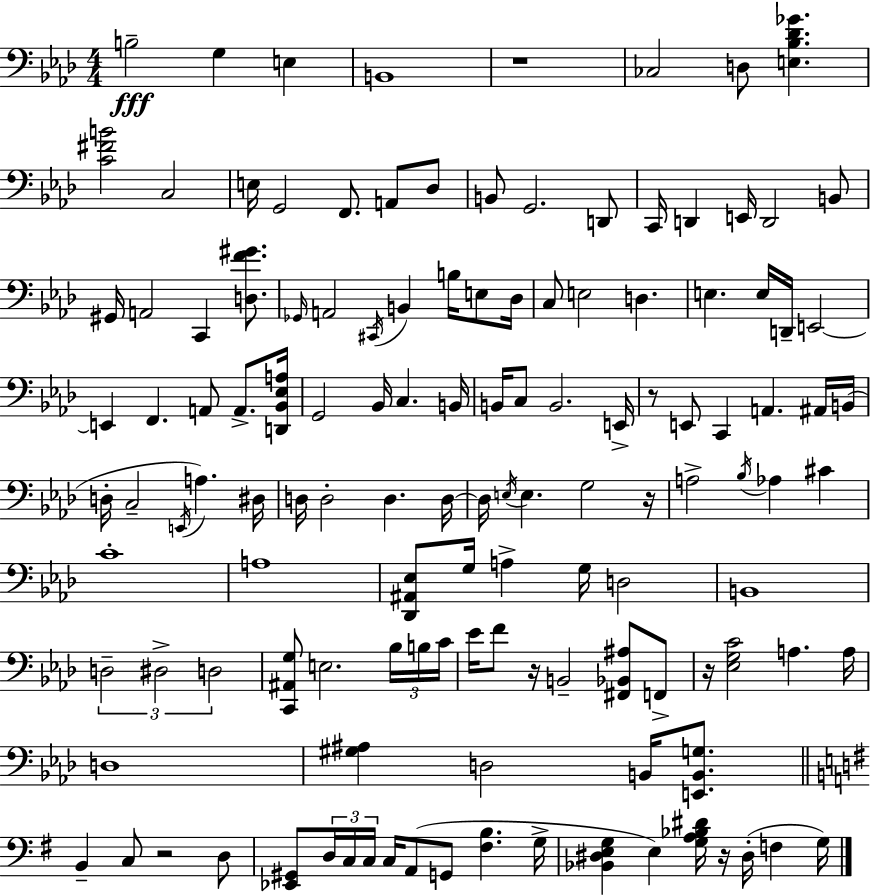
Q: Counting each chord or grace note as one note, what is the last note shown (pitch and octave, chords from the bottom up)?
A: G3